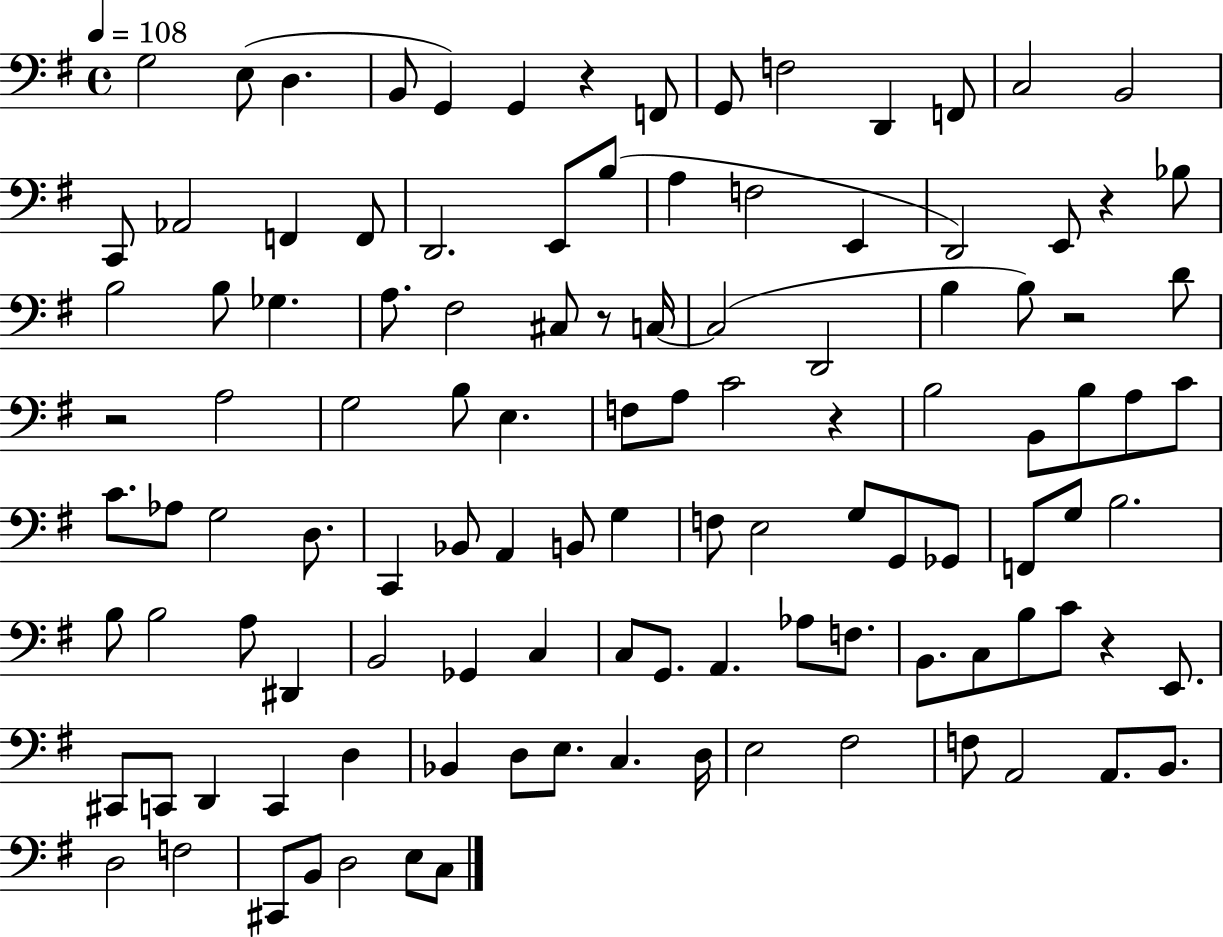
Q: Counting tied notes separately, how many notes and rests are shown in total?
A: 114